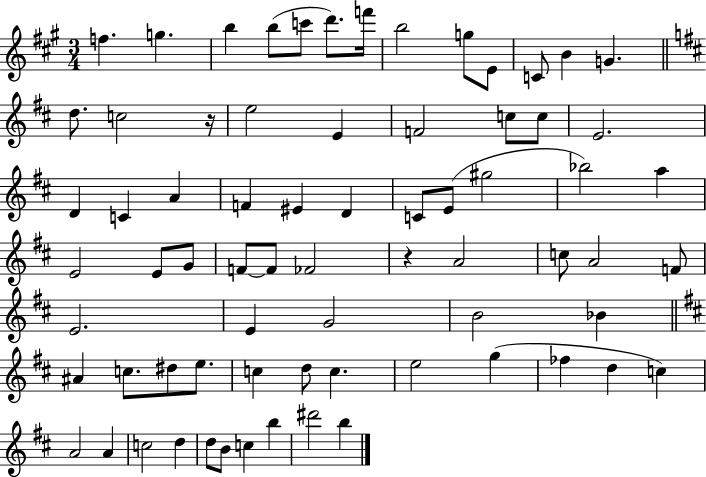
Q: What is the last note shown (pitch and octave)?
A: B5